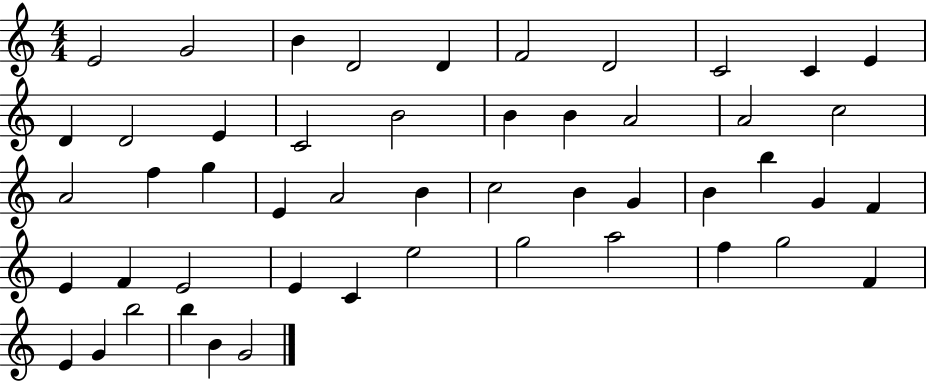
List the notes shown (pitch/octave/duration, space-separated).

E4/h G4/h B4/q D4/h D4/q F4/h D4/h C4/h C4/q E4/q D4/q D4/h E4/q C4/h B4/h B4/q B4/q A4/h A4/h C5/h A4/h F5/q G5/q E4/q A4/h B4/q C5/h B4/q G4/q B4/q B5/q G4/q F4/q E4/q F4/q E4/h E4/q C4/q E5/h G5/h A5/h F5/q G5/h F4/q E4/q G4/q B5/h B5/q B4/q G4/h